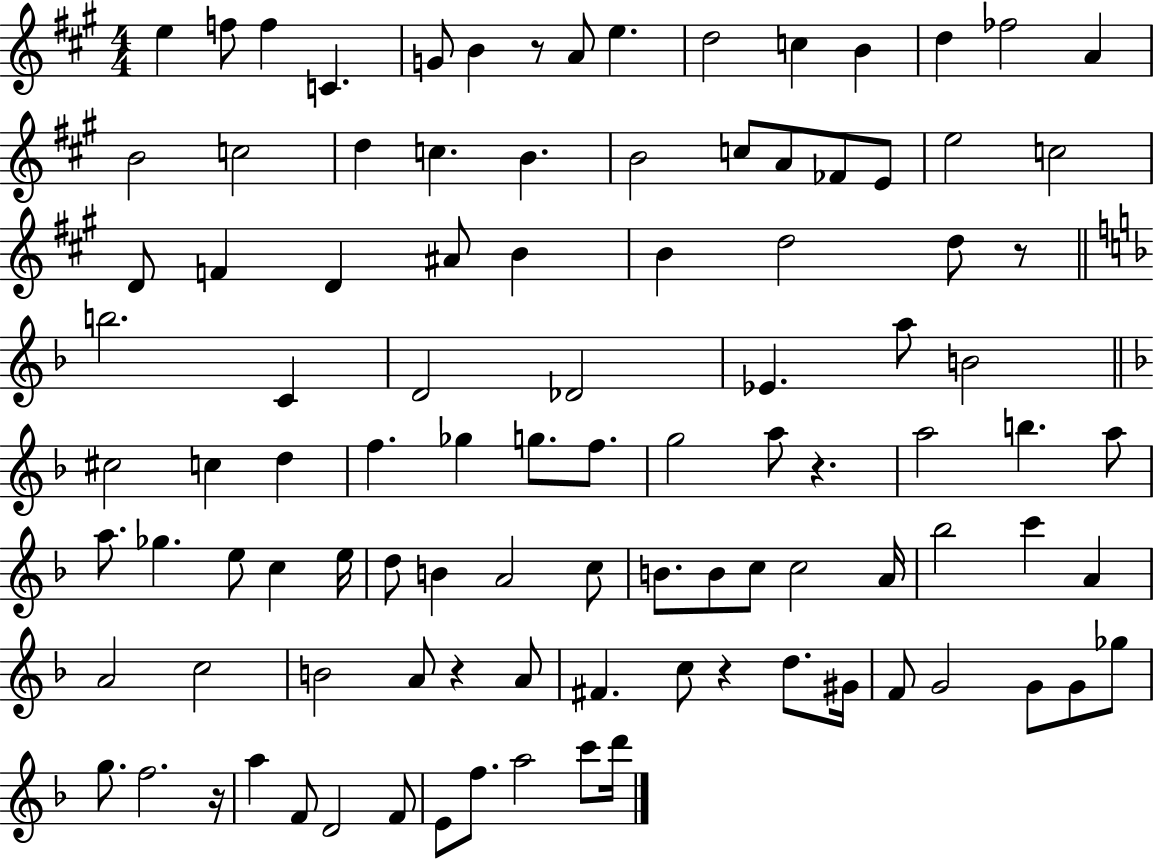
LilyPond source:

{
  \clef treble
  \numericTimeSignature
  \time 4/4
  \key a \major
  e''4 f''8 f''4 c'4. | g'8 b'4 r8 a'8 e''4. | d''2 c''4 b'4 | d''4 fes''2 a'4 | \break b'2 c''2 | d''4 c''4. b'4. | b'2 c''8 a'8 fes'8 e'8 | e''2 c''2 | \break d'8 f'4 d'4 ais'8 b'4 | b'4 d''2 d''8 r8 | \bar "||" \break \key d \minor b''2. c'4 | d'2 des'2 | ees'4. a''8 b'2 | \bar "||" \break \key d \minor cis''2 c''4 d''4 | f''4. ges''4 g''8. f''8. | g''2 a''8 r4. | a''2 b''4. a''8 | \break a''8. ges''4. e''8 c''4 e''16 | d''8 b'4 a'2 c''8 | b'8. b'8 c''8 c''2 a'16 | bes''2 c'''4 a'4 | \break a'2 c''2 | b'2 a'8 r4 a'8 | fis'4. c''8 r4 d''8. gis'16 | f'8 g'2 g'8 g'8 ges''8 | \break g''8. f''2. r16 | a''4 f'8 d'2 f'8 | e'8 f''8. a''2 c'''8 d'''16 | \bar "|."
}